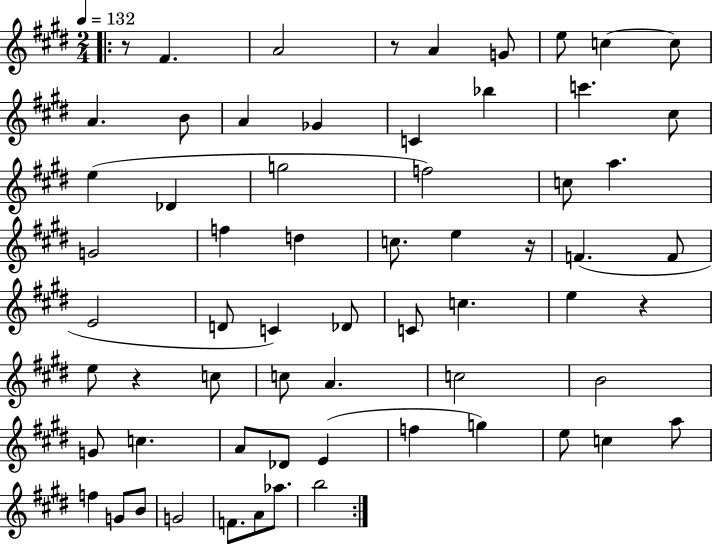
R/e F#4/q. A4/h R/e A4/q G4/e E5/e C5/q C5/e A4/q. B4/e A4/q Gb4/q C4/q Bb5/q C6/q. C#5/e E5/q Db4/q G5/h F5/h C5/e A5/q. G4/h F5/q D5/q C5/e. E5/q R/s F4/q. F4/e E4/h D4/e C4/q Db4/e C4/e C5/q. E5/q R/q E5/e R/q C5/e C5/e A4/q. C5/h B4/h G4/e C5/q. A4/e Db4/e E4/q F5/q G5/q E5/e C5/q A5/e F5/q G4/e B4/e G4/h F4/e. A4/e Ab5/e. B5/h